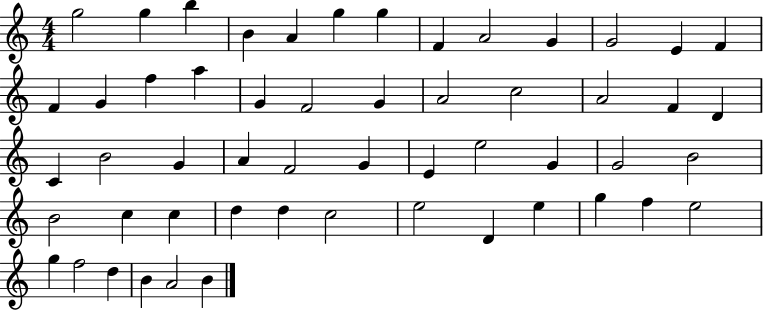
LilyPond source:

{
  \clef treble
  \numericTimeSignature
  \time 4/4
  \key c \major
  g''2 g''4 b''4 | b'4 a'4 g''4 g''4 | f'4 a'2 g'4 | g'2 e'4 f'4 | \break f'4 g'4 f''4 a''4 | g'4 f'2 g'4 | a'2 c''2 | a'2 f'4 d'4 | \break c'4 b'2 g'4 | a'4 f'2 g'4 | e'4 e''2 g'4 | g'2 b'2 | \break b'2 c''4 c''4 | d''4 d''4 c''2 | e''2 d'4 e''4 | g''4 f''4 e''2 | \break g''4 f''2 d''4 | b'4 a'2 b'4 | \bar "|."
}